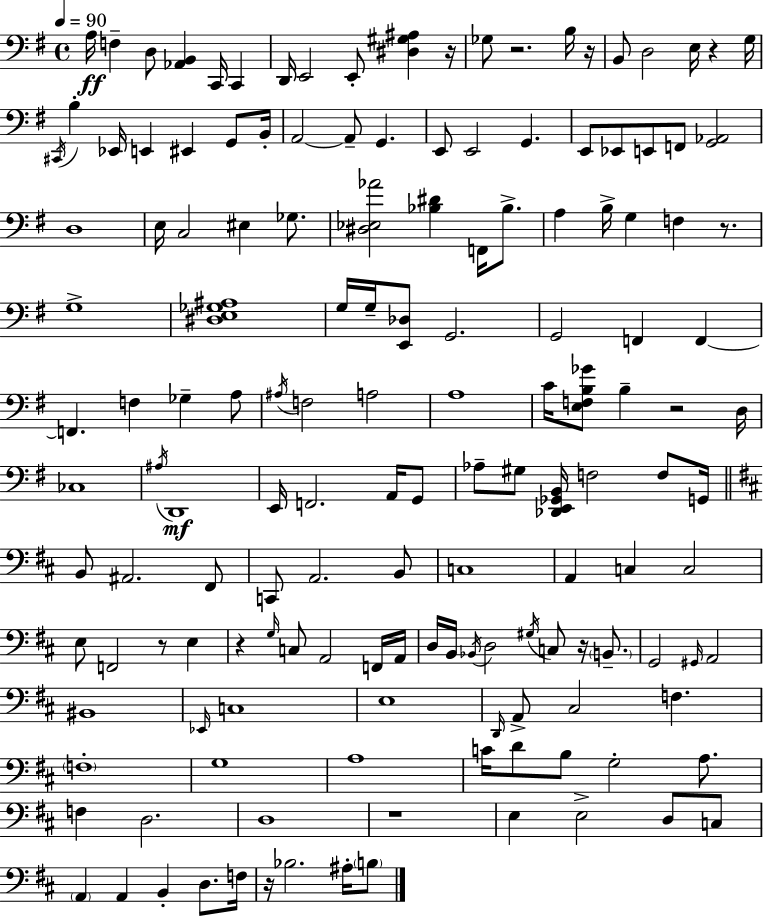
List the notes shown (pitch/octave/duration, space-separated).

A3/s F3/q D3/e [Ab2,B2]/q C2/s C2/q D2/s E2/h E2/e [D#3,G#3,A#3]/q R/s Gb3/e R/h. B3/s R/s B2/e D3/h E3/s R/q G3/s {C#2/s} B3/q Eb2/s E2/q E#2/q G2/e B2/s A2/h A2/e G2/q. E2/e E2/h G2/q. E2/e Eb2/e E2/e F2/e [G2,Ab2]/h D3/w E3/s C3/h E#3/q Gb3/e. [D#3,Eb3,Ab4]/h [Bb3,D#4]/q F2/s Bb3/e. A3/q B3/s G3/q F3/q R/e. G3/w [D#3,E3,Gb3,A#3]/w G3/s G3/s [E2,Db3]/e G2/h. G2/h F2/q F2/q F2/q. F3/q Gb3/q A3/e {A#3/s} F3/h A3/h A3/w C4/s [E3,F3,B3,Gb4]/e B3/q R/h D3/s Cb3/w {A#3/s} D2/w E2/s F2/h. A2/s G2/e Ab3/e G#3/e [Db2,E2,Gb2,B2]/s F3/h F3/e G2/s B2/e A#2/h. F#2/e C2/e A2/h. B2/e C3/w A2/q C3/q C3/h E3/e F2/h R/e E3/q R/q {G3/s} C3/e A2/h F2/s A2/s D3/s B2/s {Bb2/s} D3/h {G#3/s} C3/e R/s B2/e. G2/h {G#2/s} A2/h B#2/w {Eb2/s} C3/w E3/w {D2/s} A2/e C#3/h F3/q. F3/w G3/w A3/w C4/s D4/e B3/e G3/h A3/e. F3/q D3/h. D3/w R/w E3/q E3/h D3/e C3/e A2/q A2/q B2/q D3/e. F3/s R/s Bb3/h. A#3/s B3/e